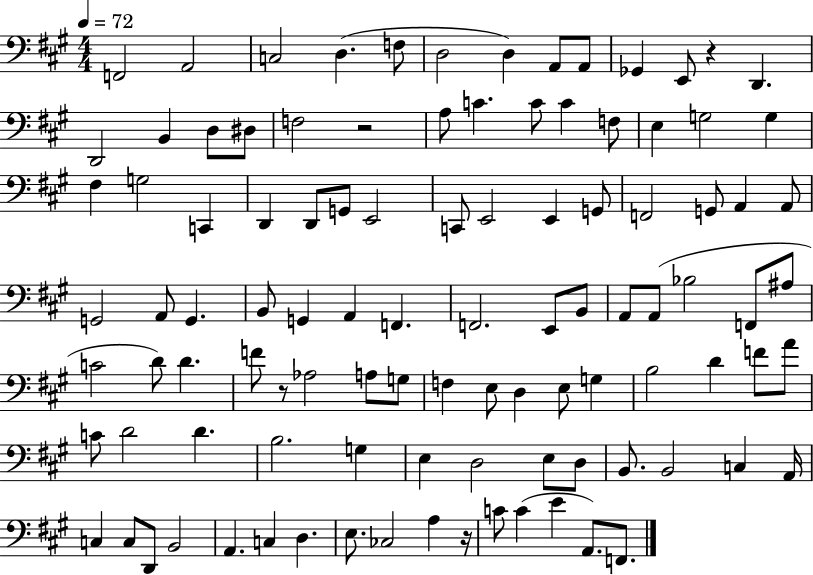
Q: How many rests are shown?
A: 4